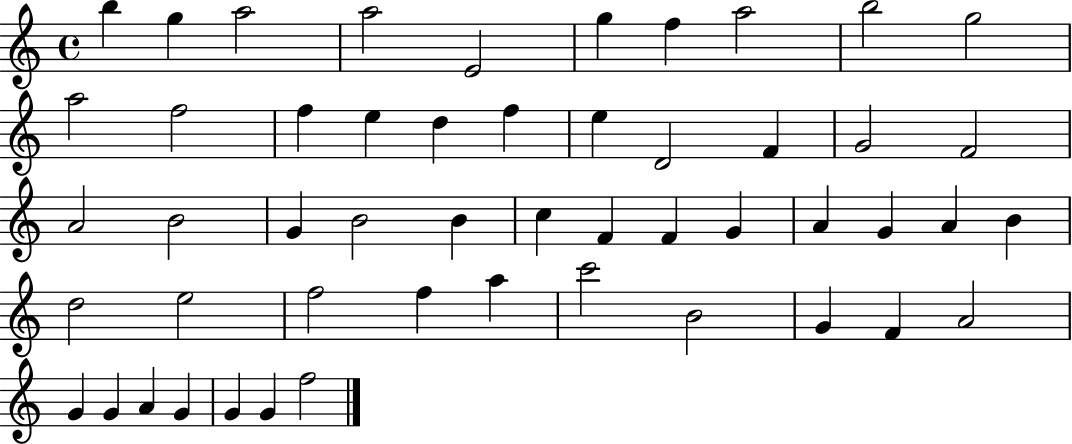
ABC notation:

X:1
T:
M:C
L:1/8
K:C
b2 g2 a4 | a4 E4 | g2 f2 a4 | b4 g4 |
a4 f4 | f2 e2 d2 f2 | e2 D4 F2 | G4 F4 |
A4 B4 | G2 B4 B2 | c2 F2 F2 G2 | A2 G2 A2 B2 |
d4 e4 | f4 f2 a2 | c'4 B4 | G2 F2 A4 |
G2 G2 A2 G2 | G2 G2 f4 |]